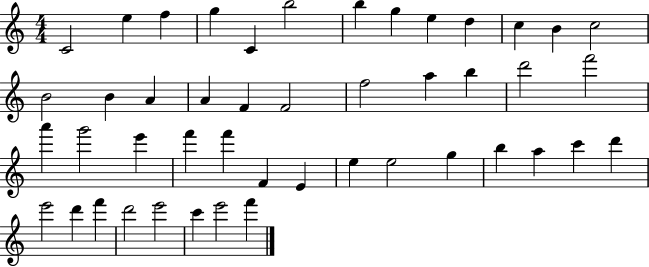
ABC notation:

X:1
T:
M:4/4
L:1/8
K:C
C4 e2 f2 | g2 C2 b4 | b2 g2 e2 d2 | c2 B2 c4 |
B4 B2 A2 | A2 F2 F4 | f4 a2 b2 | d'4 f'4 |
a'2 g'4 e'2 | f'2 f'2 F2 E2 | e2 e4 g2 | b2 a2 c'2 d'2 |
e'4 d'2 f'2 | d'4 e'4 | c'2 e'4 f'2 |]